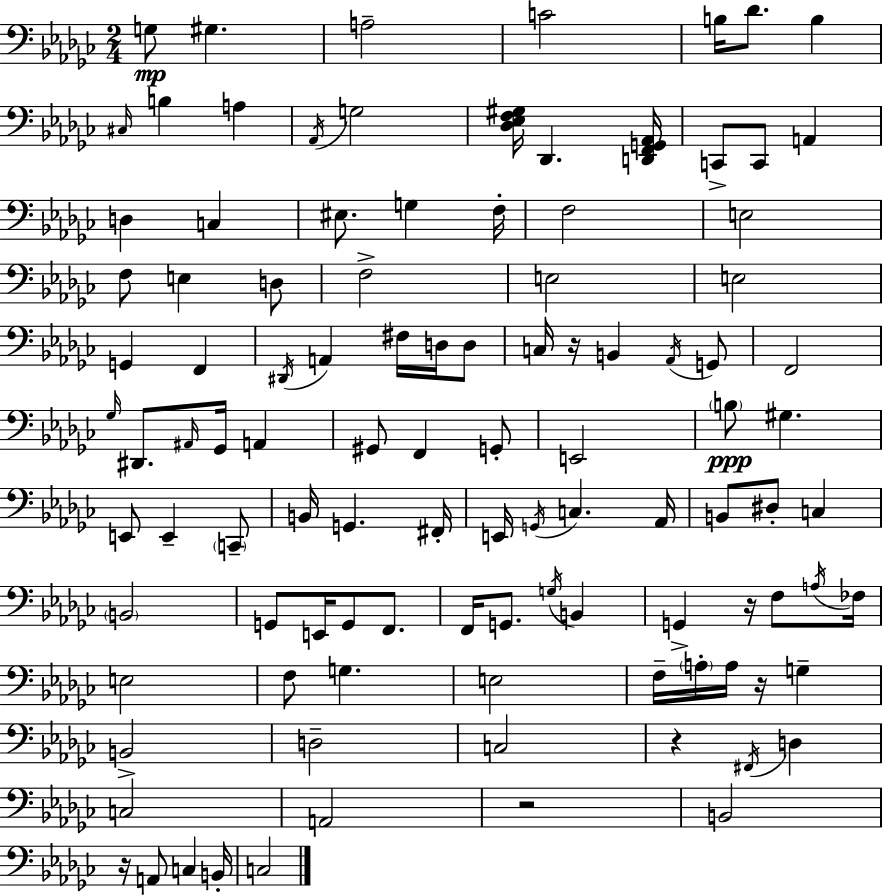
{
  \clef bass
  \numericTimeSignature
  \time 2/4
  \key ees \minor
  g8\mp gis4. | a2-- | c'2 | b16 des'8. b4 | \break \grace { cis16 } b4 a4 | \acciaccatura { aes,16 } g2 | <des ees f gis>16 des,4. <d, f, g, aes,>16 | c,8-> c,8 a,4 | \break d4 c4 | eis8. g4 f16-. | f2 | e2 | \break f8 e4 d8 | f2-> | e2 | e2 | \break g,4 f,4 | \acciaccatura { dis,16 } a,4 fis16 d16 d8 | c16 r16 b,4 \acciaccatura { aes,16 } g,8 | f,2 | \break \grace { ges16 } dis,8. \grace { ais,16 } ges,16 a,4 | gis,8 f,4 g,8-. | e,2 | \parenthesize b8\ppp gis4. | \break e,8 e,4-- \parenthesize c,8-- | b,16 g,4. fis,16-. | e,16 \acciaccatura { g,16 } c4. aes,16 | b,8 dis8-. c4 | \break \parenthesize b,2 | g,8 e,16 g,8 f,8. | f,16 g,8. \acciaccatura { g16 } b,4 | g,4-> r16 f8 \acciaccatura { a16 } fes16 | \break e2 | f8 g4. | e2 | f16-- \parenthesize a16-. a16 r16 g4-- | \break b,2-> | d2-- | c2 | r4 \acciaccatura { fis,16 } d4 | \break c2 | a,2 | r2 | b,2 | \break r16 a,8 c4 b,16-. | c2 | \bar "|."
}